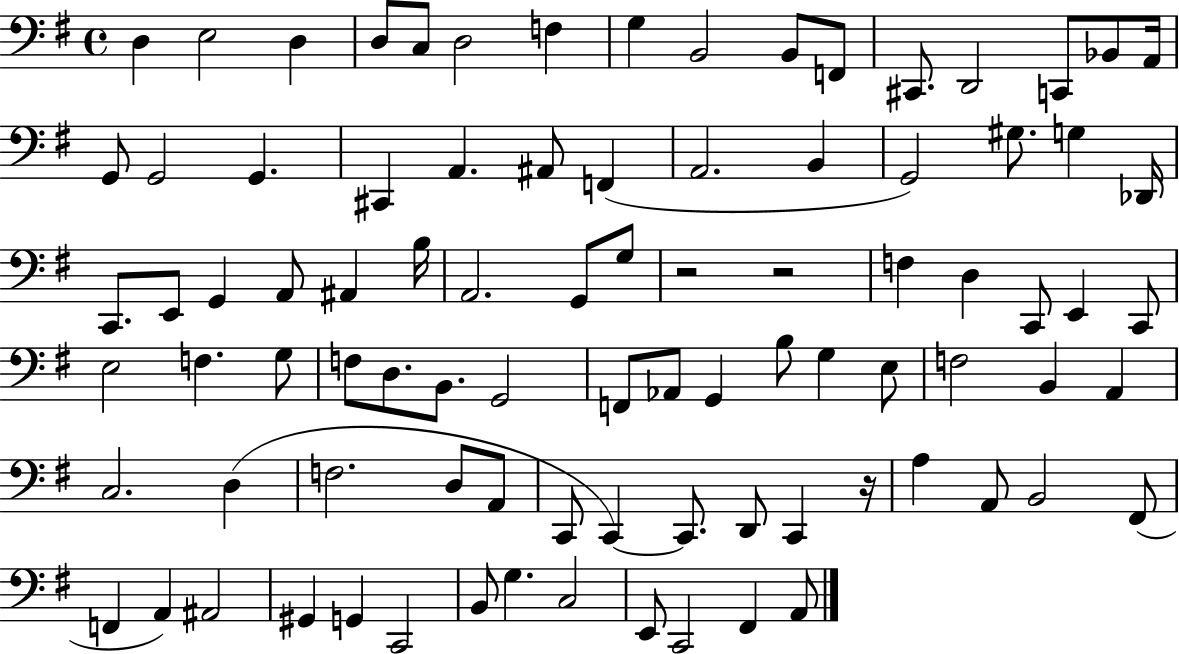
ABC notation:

X:1
T:
M:C
L:1/8
K:G clef=bass
D,2 E,4 D,2 | D, C, D,4 =F,2 | G,2 B,,4 B,, =F,, | ^C,,3/2 D,,4 =C,, _B,, A,,/2 |
G,, G,,4 G,,3 | ^C,,2 A,,3 ^A,, (=F,,2 | A,,6 B,,2 | G,,4) ^G,3/2 =G,2 _D,,/2 |
C,,3/2 E,, G,,2 A,, ^A,,2 B,/2 | A,,6 G,, G, | z4 z4 | =F,2 D,2 C,, E,,2 C,, |
E,4 =F,3 G, | =F, D,3/2 B,,3/2 G,,4 | =F,, _A,, G,,2 B, G,2 E, | =F,4 B,,2 A,,2 |
C,6 (D,2 | =F,6 D, A,, | C,, C,,2-) C,,3/2 D,, C,,2 z/2 | A,2 A,, B,,4 (F,, |
=F,,2 A,,2) ^A,,4 | ^G,,2 =G,,2 C,,4 | B,, G,3 C,4 | E,, C,,4 F,,2 A,, |]